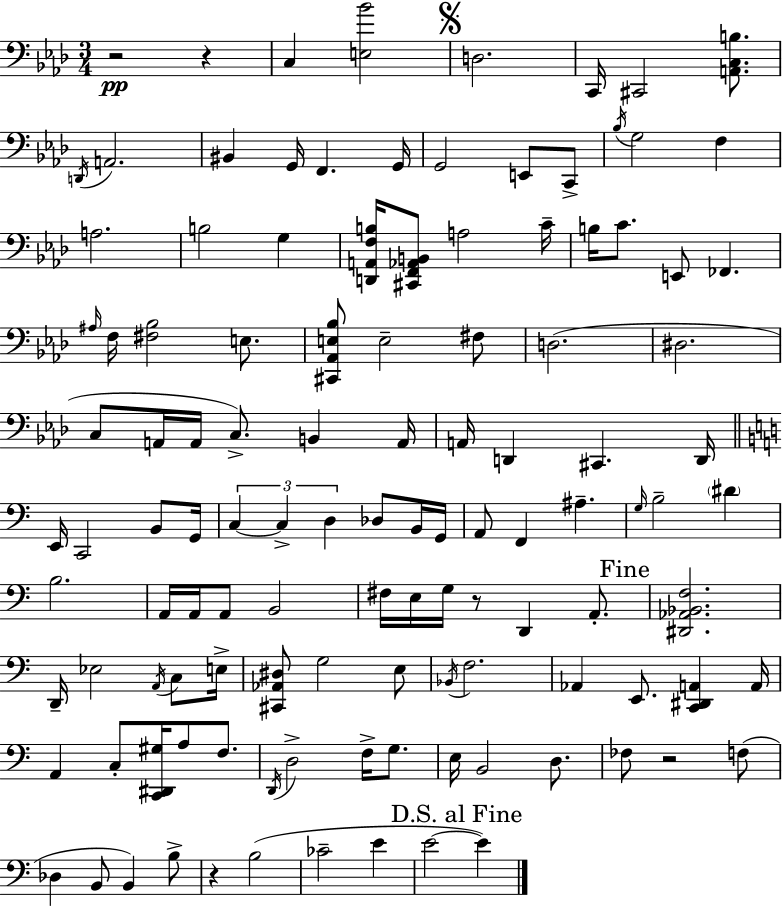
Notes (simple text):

R/h R/q C3/q [E3,Bb4]/h D3/h. C2/s C#2/h [A2,C3,B3]/e. {D2/s} A2/h. B#2/q G2/s F2/q. G2/s G2/h E2/e C2/e {Bb3/s} G3/h F3/q A3/h. B3/h G3/q [D2,A2,F3,B3]/s [C#2,F2,Ab2,B2]/e A3/h C4/s B3/s C4/e. E2/e Fb2/q. {A#3/s} F3/s [F#3,Bb3]/h E3/e. [C#2,Ab2,E3,Bb3]/e E3/h F#3/e D3/h. D#3/h. C3/e A2/s A2/s C3/e. B2/q A2/s A2/s D2/q C#2/q. D2/s E2/s C2/h B2/e G2/s 3(C3/q C3/q D3/q) Db3/e B2/s G2/s A2/e F2/q A#3/q. {G3/s} B3/h D#4/q B3/h. A2/s A2/s A2/e B2/h F#3/s E3/s G3/s R/e D2/q A2/e. [D#2,Ab2,Bb2,F3]/h. D2/s Eb3/h {A2/s} C3/e E3/s [C#2,Ab2,D#3]/e G3/h E3/e {Bb2/s} F3/h. Ab2/q E2/e. [C2,D#2,A2]/q A2/s A2/q C3/e [C2,D#2,G#3]/s A3/e F3/e. {D2/s} D3/h F3/s G3/e. E3/s B2/h D3/e. Fb3/e R/h F3/e Db3/q B2/e B2/q B3/e R/q B3/h Cb4/h E4/q E4/h E4/q